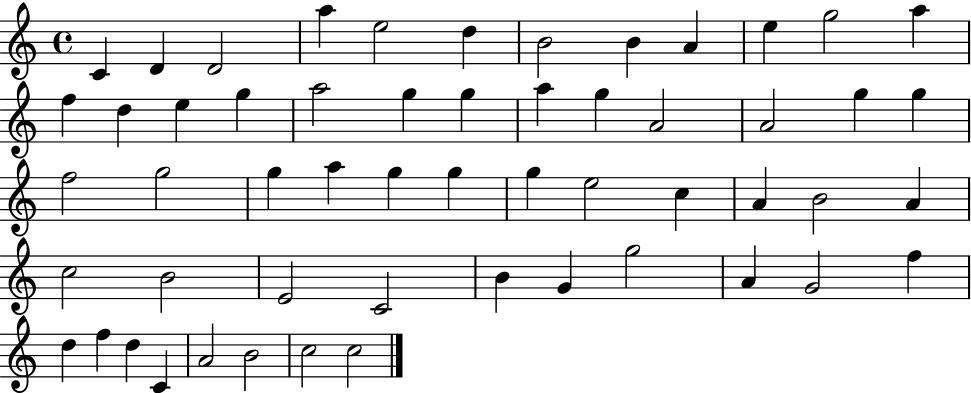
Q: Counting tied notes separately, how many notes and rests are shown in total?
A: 55